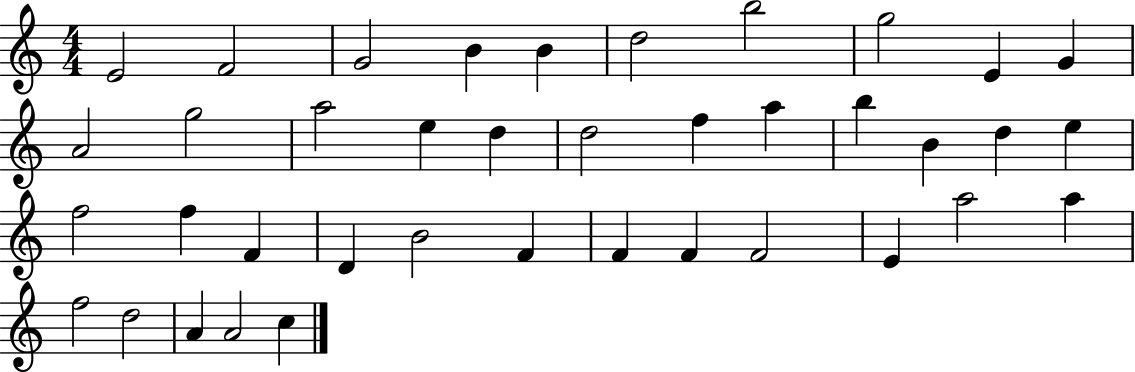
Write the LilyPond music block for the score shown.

{
  \clef treble
  \numericTimeSignature
  \time 4/4
  \key c \major
  e'2 f'2 | g'2 b'4 b'4 | d''2 b''2 | g''2 e'4 g'4 | \break a'2 g''2 | a''2 e''4 d''4 | d''2 f''4 a''4 | b''4 b'4 d''4 e''4 | \break f''2 f''4 f'4 | d'4 b'2 f'4 | f'4 f'4 f'2 | e'4 a''2 a''4 | \break f''2 d''2 | a'4 a'2 c''4 | \bar "|."
}